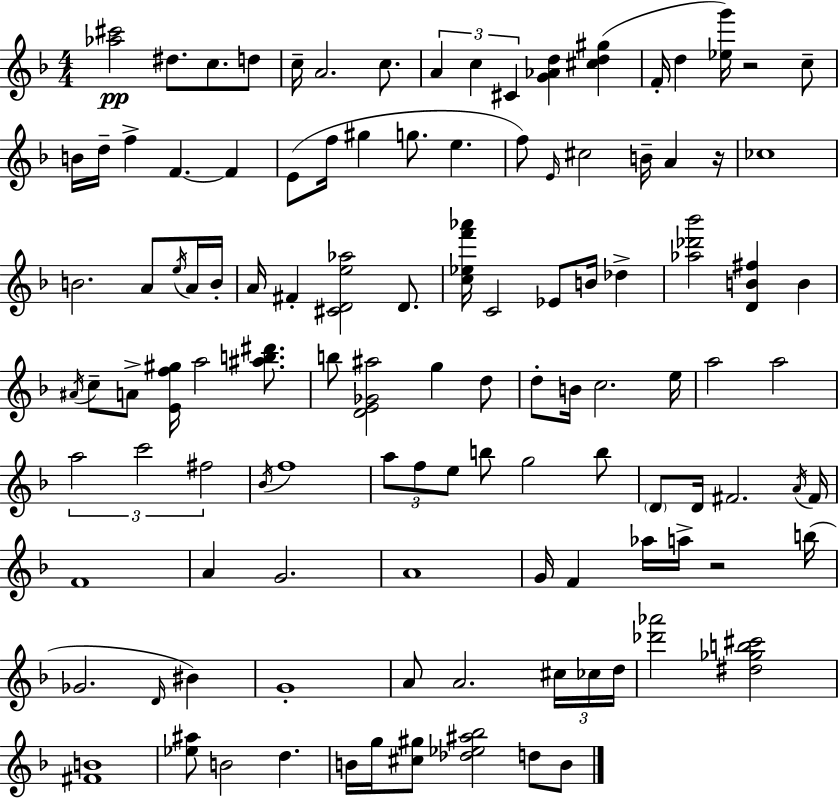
X:1
T:
M:4/4
L:1/8
K:F
!pp![_a^c']4 ^d3/2 =c3/2 =d | !tenuto!c/2 A6 c3/2 | (3A2 c2 ^C2 [G_Ad]2 ([^cd^g]2 | .F/2 d2 [_eg']/2) z4 !tenuto!c |
=B/2 !tenuto!d/2 !accent!f2 F3- F2 | (E f/2 ^g2 =g3/2 e3 | f) {E/2} ^c4 !tenuto!=B/2 A2 z/2 | _c8 |
=B6 A {/e/2} A/2 .=B/2 | A/2 .^F2 [^CDe_a]4 D3/2 | [c_ef'_a']/2 C4 _E =B/2 !accent!_d2 | [_a_d'b']4 [=D=B^f]2 =B2 |
{/^A/2} !tenuto!c !accent!=A [Ef^g]/2 =a4 [^a=b^d']3/2 | =b [DE_G^a]4 =g2 d | .d =B/2 c6 e/2 | a4 a4 |
(3a4 c'4 ^f4 | {/B/2} f8 | (3a f e =b g4 =b | D D/2 ^F6 {/A/2} ^F/2 |
F8 | A2 G6 | A8 | G/2 F2 _a/2 !accent!=a/2 z4 (=b/2 |
_G6 {D/2} ^B2) | .G8 | A A6 (3^c/2 _c/2 d/2 | [_d'_a']4 [^d_g=b^c']4 |
[^F=B]8 | [_e^a] =B4 d3 | =B/2 g/2 [^c^g] [_d_e^a_b]4 =d =B |]